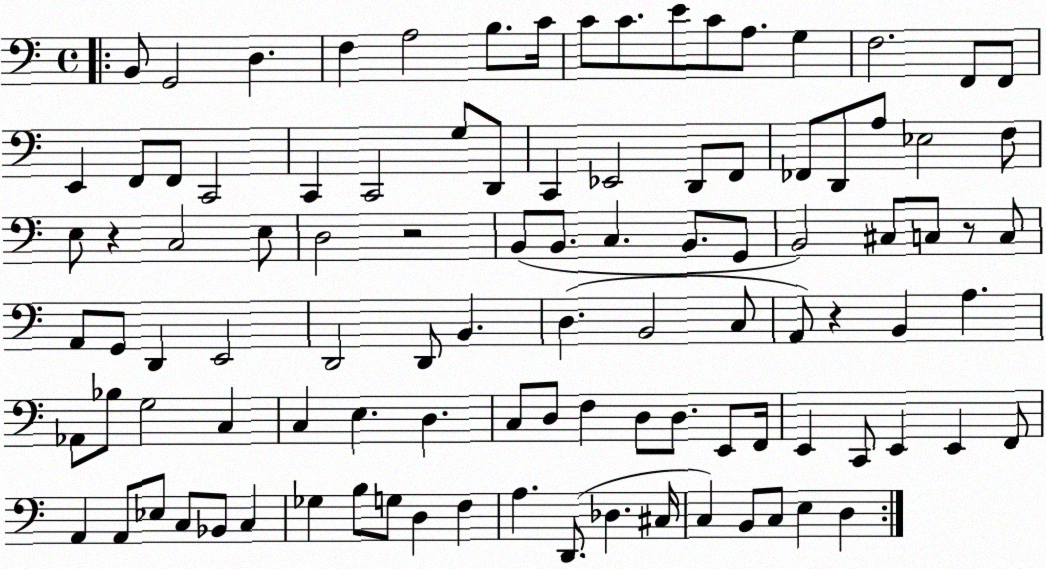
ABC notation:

X:1
T:
M:C
L:1/8
K:C clef=bass
|: B,, G,,4 D,3 | F,2 A,4 B,3/2 C/2 | C C3/2 E C A,3/2 G,2 | F,6 F,, F,, |
E,,2 F,, F,, C,,4 | C,,2 C,,4 G, D,, | C,,2 _E,,4 D,, F,, | _F,, D,, A, _E,4 =F, |
E, z2 C,4 E, | D,4 z4 | (B,, B,,3/2 C,3 B,,3/2 G,, | B,,4) ^C, =C, z =C, |
A,, G,, D,,2 E,,4 | D,,4 D,, B,,3 | (D,3 B,,4 C, | A,,) z2 B,,2 A,3 |
_A,, _B, G,4 C,2 | C,2 E,3 D,3 | C, D, F,2 D, D,3/2 E,, F,,/2 | E,,2 C,, E,,2 E,,2 F,, |
A,,2 A,, _E, C, _B,, C,2 | _G,2 B, =G, D,2 F,2 | A,3 (D,,3/2 _D,3 ^C,/2 | C,2) B,, C, E,2 D,2 :|